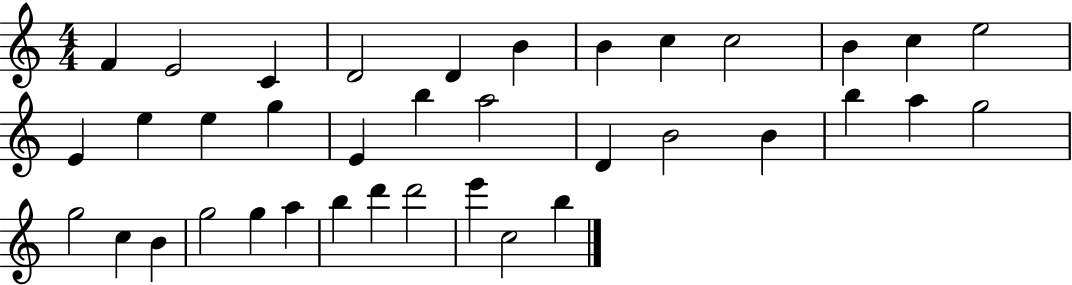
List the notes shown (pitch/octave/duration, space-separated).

F4/q E4/h C4/q D4/h D4/q B4/q B4/q C5/q C5/h B4/q C5/q E5/h E4/q E5/q E5/q G5/q E4/q B5/q A5/h D4/q B4/h B4/q B5/q A5/q G5/h G5/h C5/q B4/q G5/h G5/q A5/q B5/q D6/q D6/h E6/q C5/h B5/q